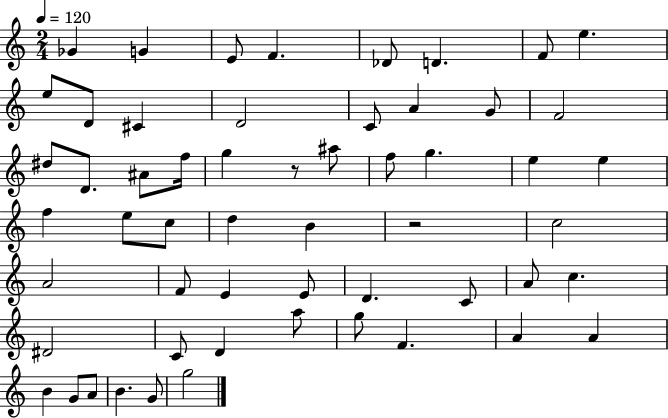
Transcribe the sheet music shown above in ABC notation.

X:1
T:
M:2/4
L:1/8
Q:1/4=120
K:C
_G2 =G2 | E F3 | _D =D3 | F e3 |
e D ^C2 | D4 | C A2 G | F4 |
^d =D3/2 ^A f/2 | g2 z ^a | f g3 | e2 e2 |
f2 e c | d2 B2 | z4 | c4 |
A4 | F E2 E | D3 C | A c3 |
^D4 | C D2 a | g F3 | A2 A2 |
B2 G A | B3 G | g4 |]